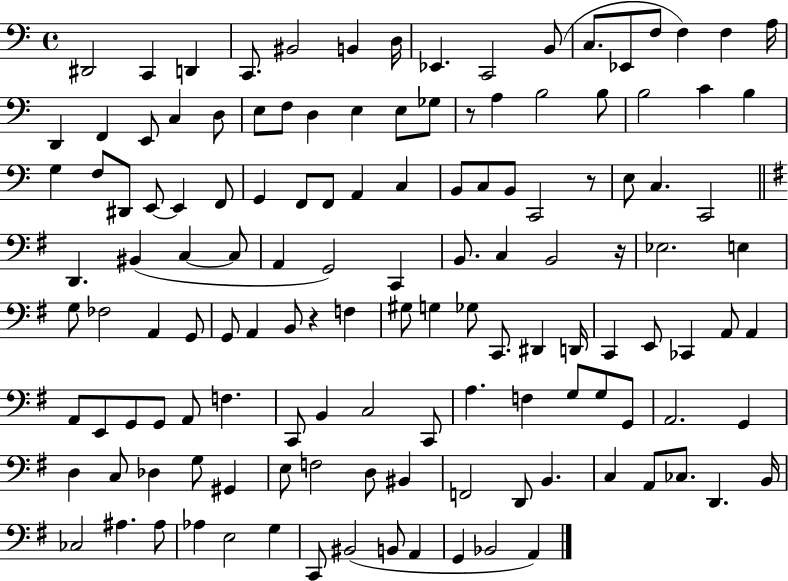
X:1
T:
M:C
L:1/8
K:C clef=bass
^D,,4 C,,2 =D,,2 | C,,3/2 ^B,,4 =B,,2 D,/2 | _E,,3 C,,4 (B,, | C,3/2 _E,, F, F,2) F,2 A,/2 |
D,,2 F,,2 E,, C,2 D, | E, F, D,2 E,2 E, _G, | z A,2 B,4 B, | B,4 C2 B,2 |
G,2 F, ^D,, E,,- E,,2 F,, | G,,2 F,, F,, A,,2 C,2 | B,, C, B,, C,,4 z | E, C,3 C,,4 ||
K:G clef=bass
D,,3 (^B,,2 C,2- C, | A,,2 G,,4) C,,2 | B,,3/2 C,2 B,,4 z/2 | _E,6 =E,2 |
G, _F,4 A,,2 G,, | G,, A,,2 B,, z2 =F,2 | ^G, =G,2 _G, C,,3/2 ^D,,2 =D,,/2 | C,,2 E,, _C,,2 A,, A,,2 |
A,, E,, G,, G,, A,, =F,3 | C,, B,,2 C,4 C,, | A,3 =F,2 G, G, G,, | A,,6 G,,2 |
D,2 C, _D,2 G, ^G,,2 | E, =F,4 D, ^B,,2 | =F,,4 D,, B,,3 | C,2 A,, _C,3/2 D,,3 B,,/2 |
_C,4 ^A,3 ^A, | _A,2 E,4 G,2 | C,, (^B,,4 =B,, A,,2 | G,,2 _B,,4 A,,2) |]